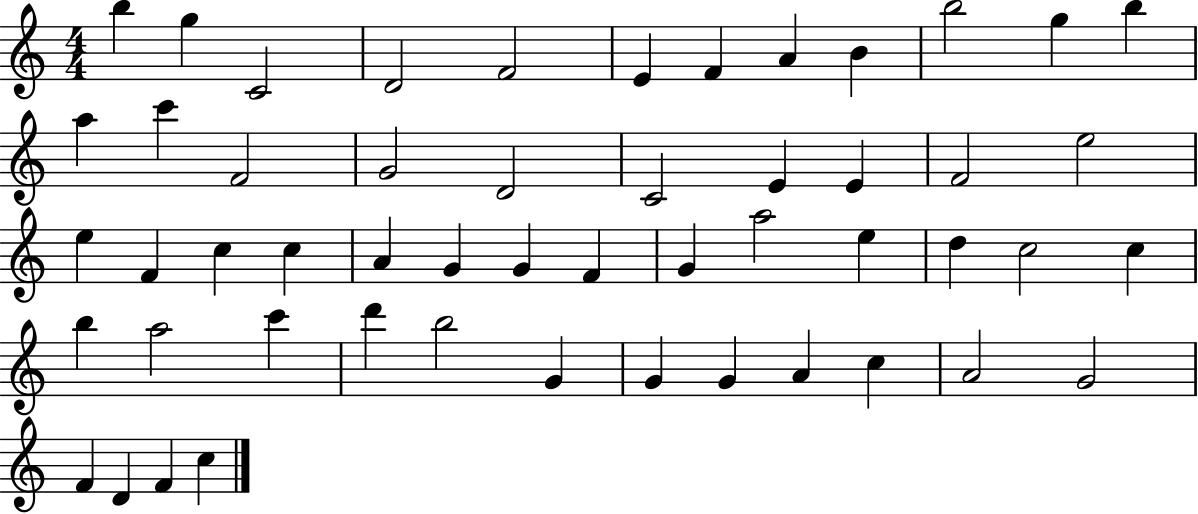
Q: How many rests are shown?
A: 0